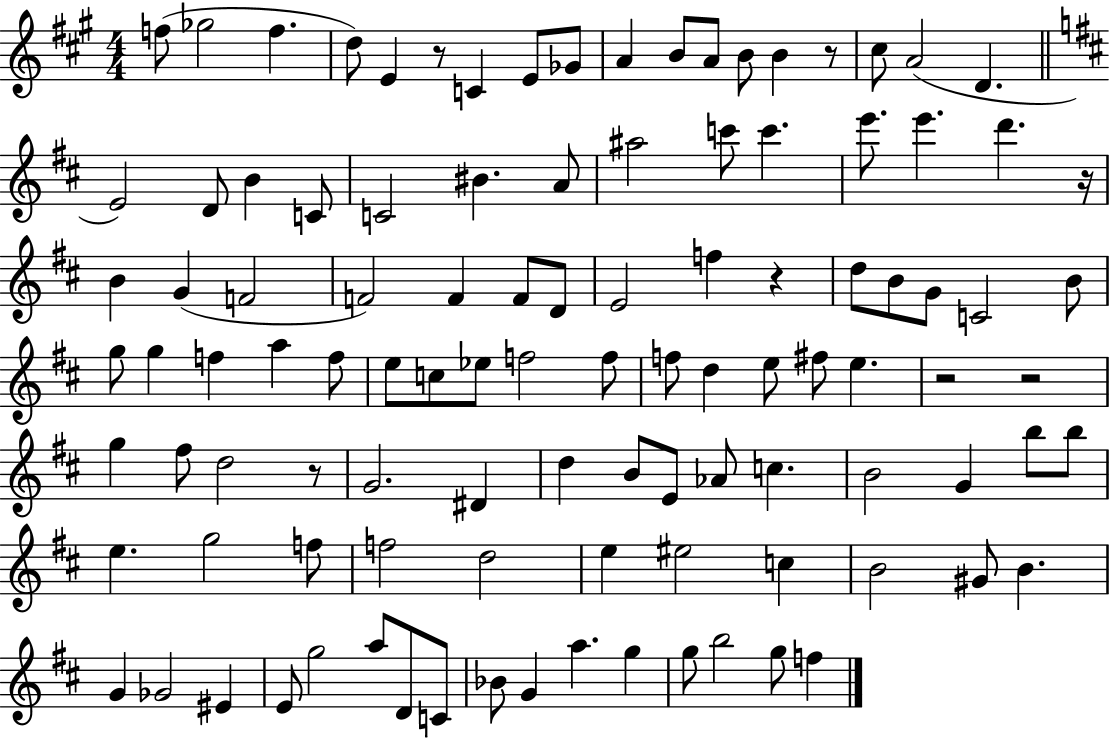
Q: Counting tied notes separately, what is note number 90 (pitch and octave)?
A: D4